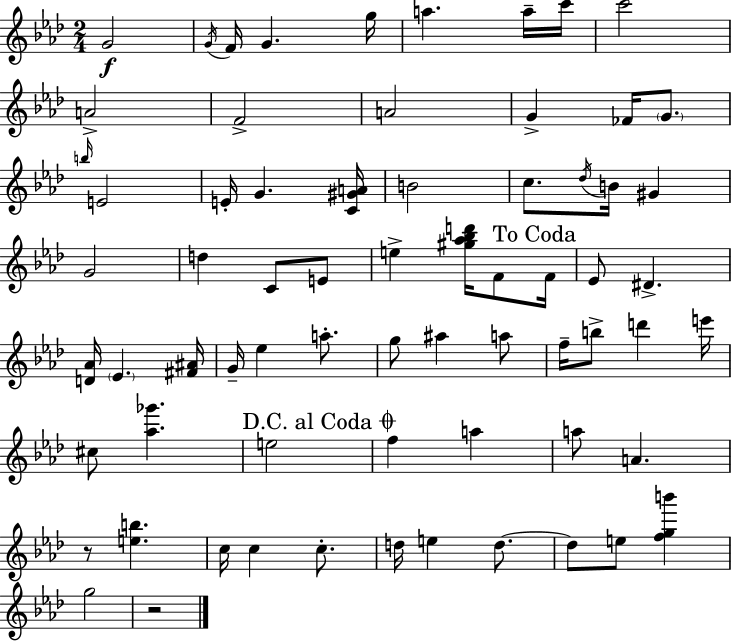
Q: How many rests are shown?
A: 2